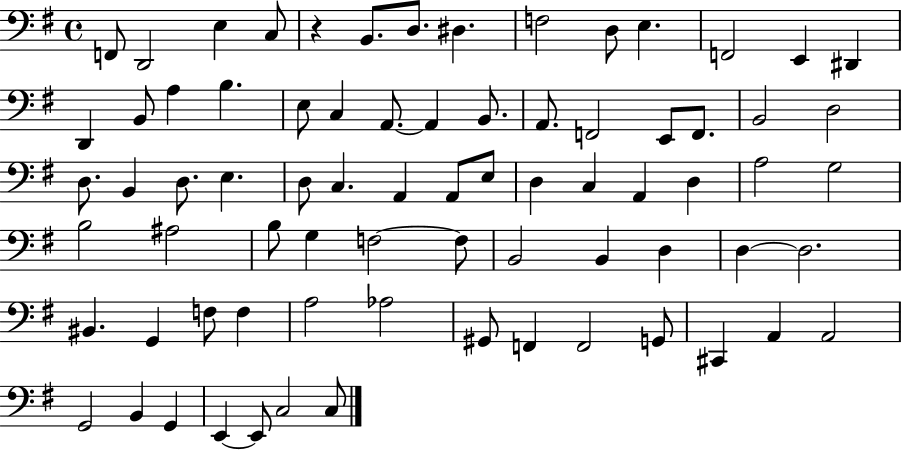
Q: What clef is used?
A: bass